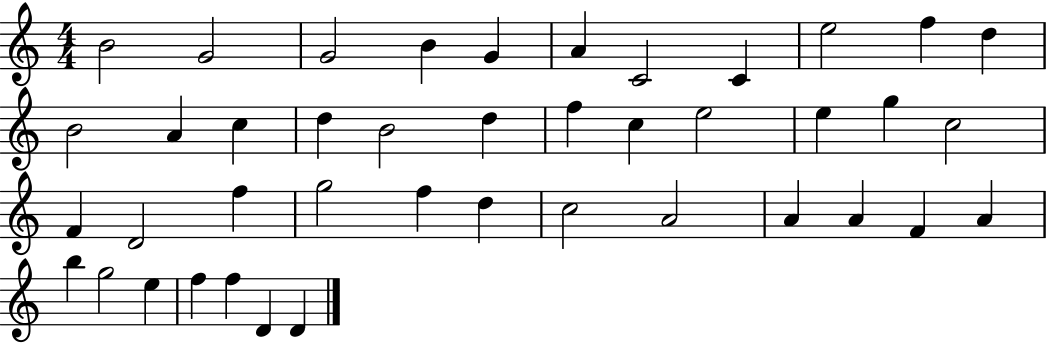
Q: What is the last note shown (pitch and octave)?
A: D4